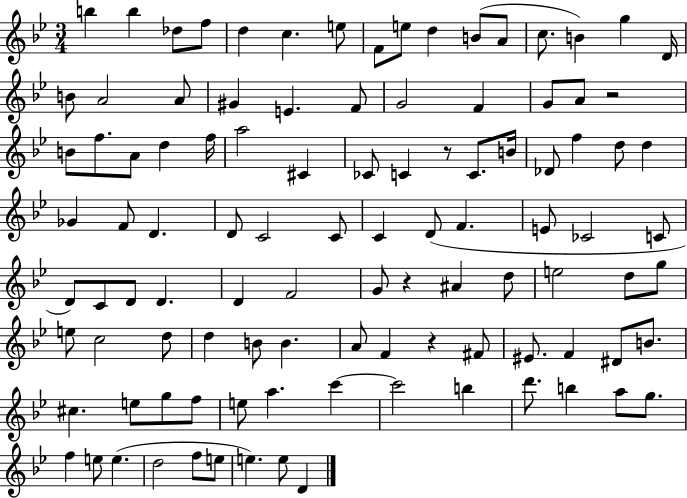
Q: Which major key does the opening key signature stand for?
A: Bb major